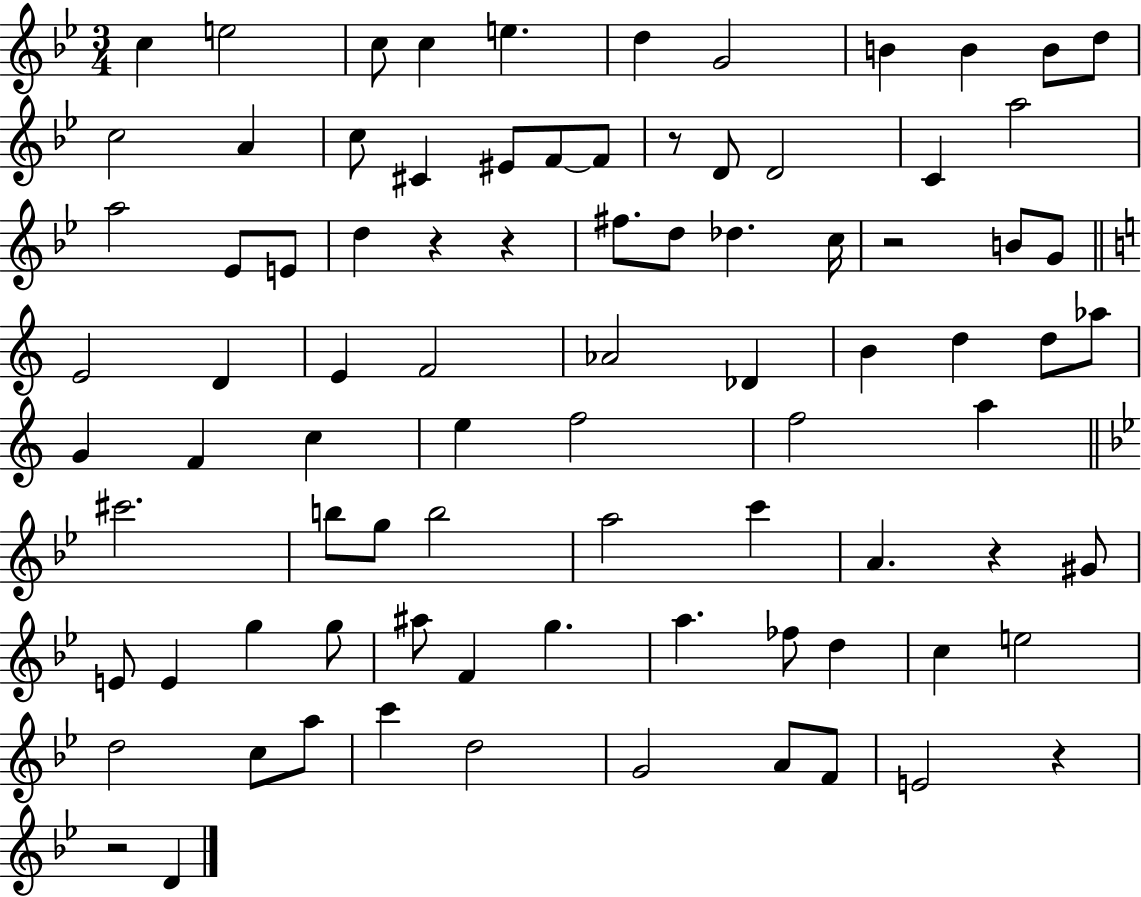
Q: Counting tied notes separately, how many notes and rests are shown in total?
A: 86